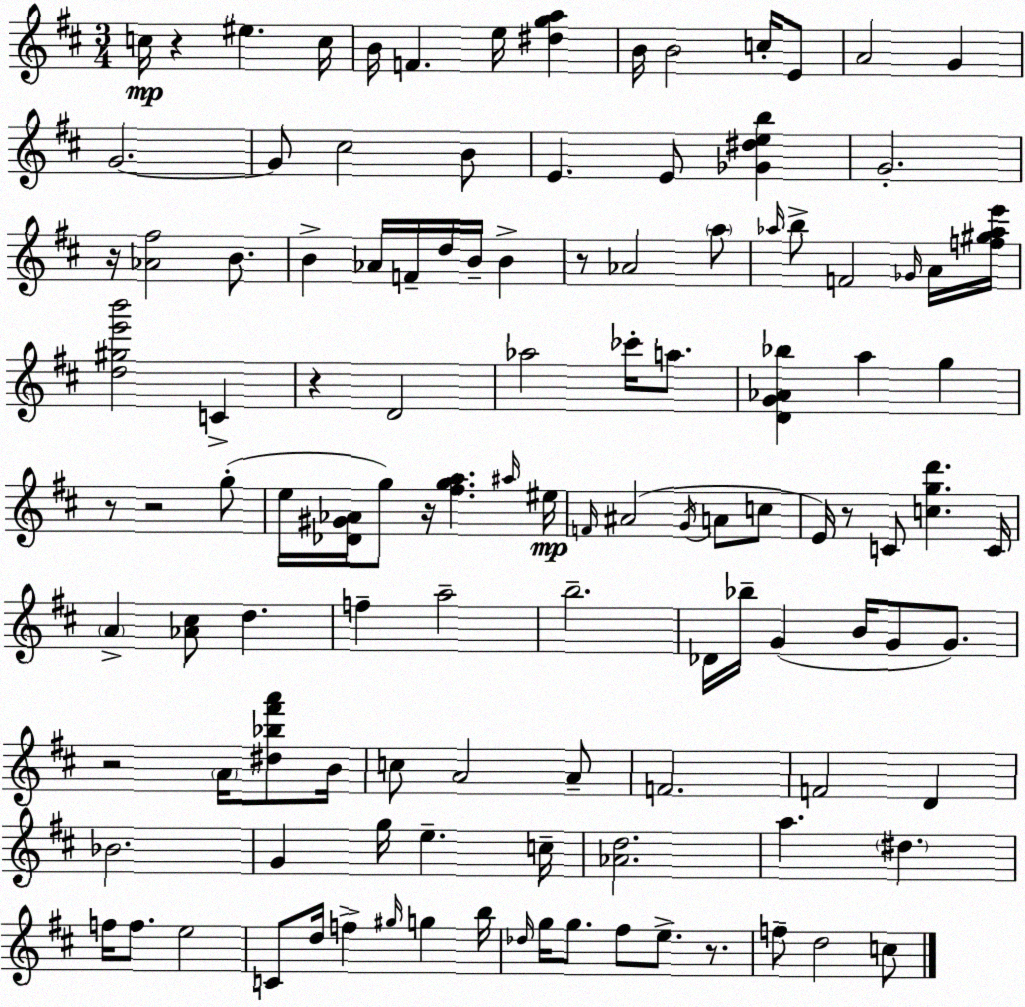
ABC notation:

X:1
T:
M:3/4
L:1/8
K:D
!mp!=c/2 z2 ^e3 =c/2 | B/2 =F3 e/2 [^dga]2 | B/2 B4 .=c/2 E | A4 G2 |
G6- | G c4 B | E3 E [_G^deb]2 | .G6 |
z/2 [_Af]4 B3/2 | !accent!B2 _A/2 !tenuto!=F/2 d/2 !tenuto!B/2 !accent!B2 | z _A4 =a | {_a/2} !accent!b =F4 {_G/2} =A/2 [=f^g_ae']/2 |
[d^ge'b']4 !accent!=C2 | z2 D4 | _a4 ._c'/2 =a3/2 | [DG_A_b]2 =a2 g2 |
z z4 (.g | e/2 [_D^G_A]/2 =g) z/2 [f=g=a]3 {^a/2} !mp!^e/2 | {=F/2} (^A4 {/G/2} =A =c | E/2) z =C [=cgd']3 =C/2 |
!accent!A2 [_Ac] d3 | !tenuto!=f2 !tenuto!a4 | !tenuto!b6 | _D/2 !tenuto!_b/2 (G2 =B/2 G G3/2) |
z4 A/2 [^d_bf'a'] =B/2 | =c A4 !tenuto!A | =F6 | =F4 D2 |
_B6 | G2 g/2 !tenuto!e3 !tenuto!=c/2 | [_Ad]6 | a3 ^d3 |
=f/2 =f3/2 e4 | =C d/2 !accent!=f2 {^g/2} =g2 b/2 | {_d/2} g/2 g3/2 f !accent!e3/2 z3/2 | !tenuto!=f d4 =c |]